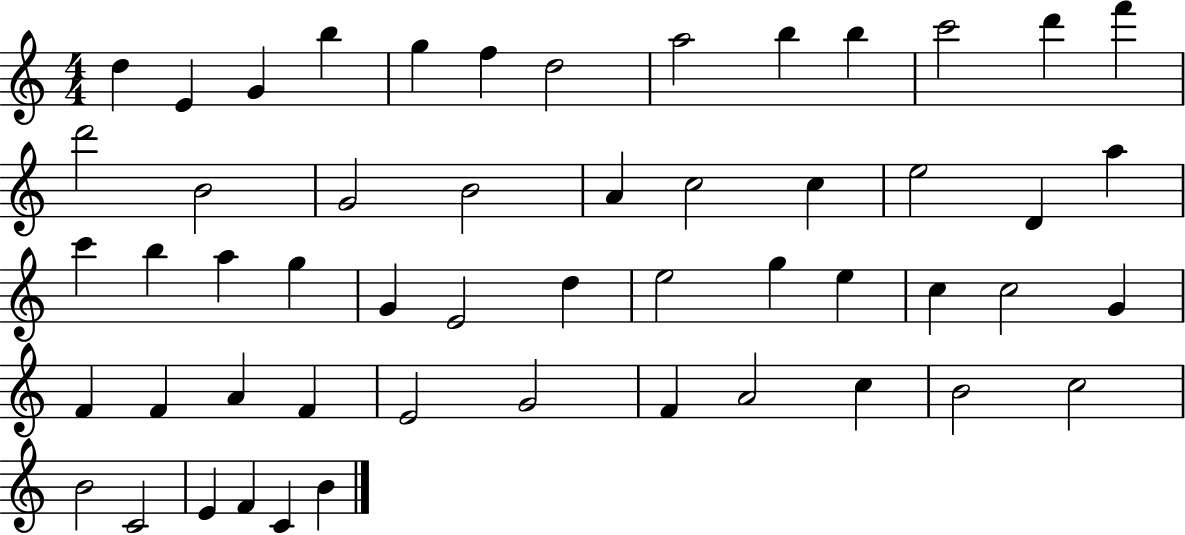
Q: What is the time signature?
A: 4/4